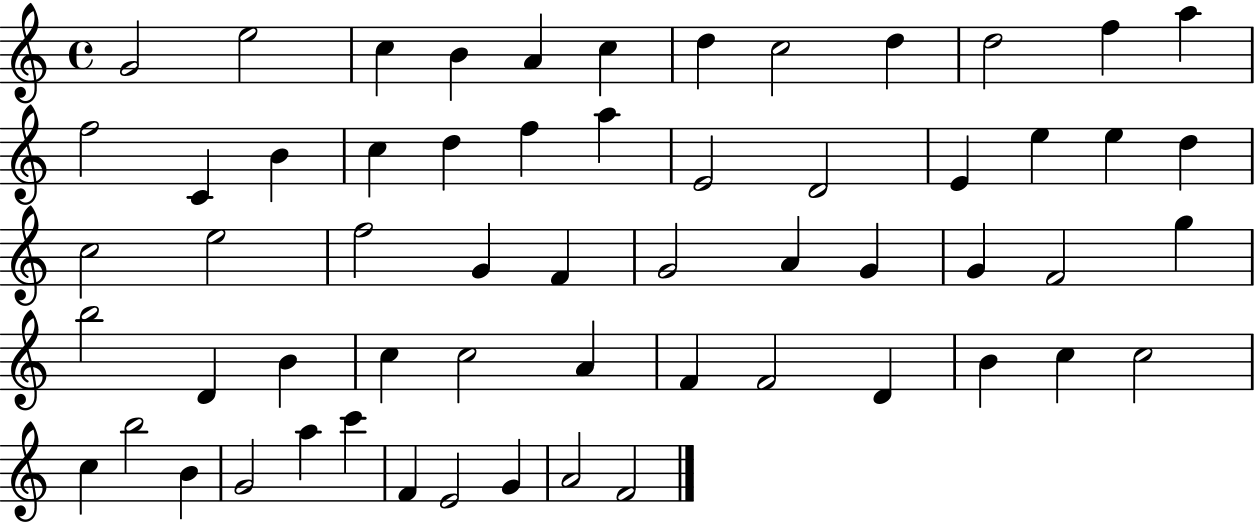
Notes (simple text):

G4/h E5/h C5/q B4/q A4/q C5/q D5/q C5/h D5/q D5/h F5/q A5/q F5/h C4/q B4/q C5/q D5/q F5/q A5/q E4/h D4/h E4/q E5/q E5/q D5/q C5/h E5/h F5/h G4/q F4/q G4/h A4/q G4/q G4/q F4/h G5/q B5/h D4/q B4/q C5/q C5/h A4/q F4/q F4/h D4/q B4/q C5/q C5/h C5/q B5/h B4/q G4/h A5/q C6/q F4/q E4/h G4/q A4/h F4/h